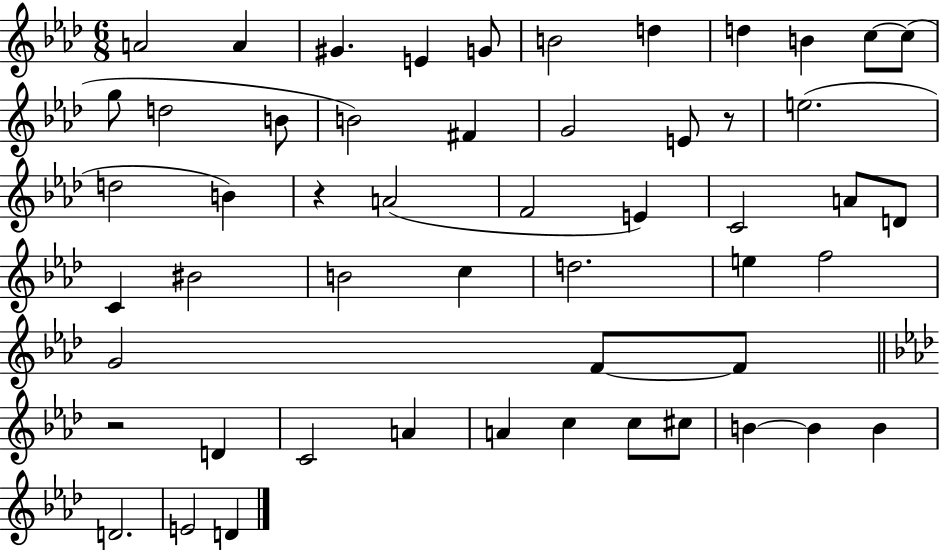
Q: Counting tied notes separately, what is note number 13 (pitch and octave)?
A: D5